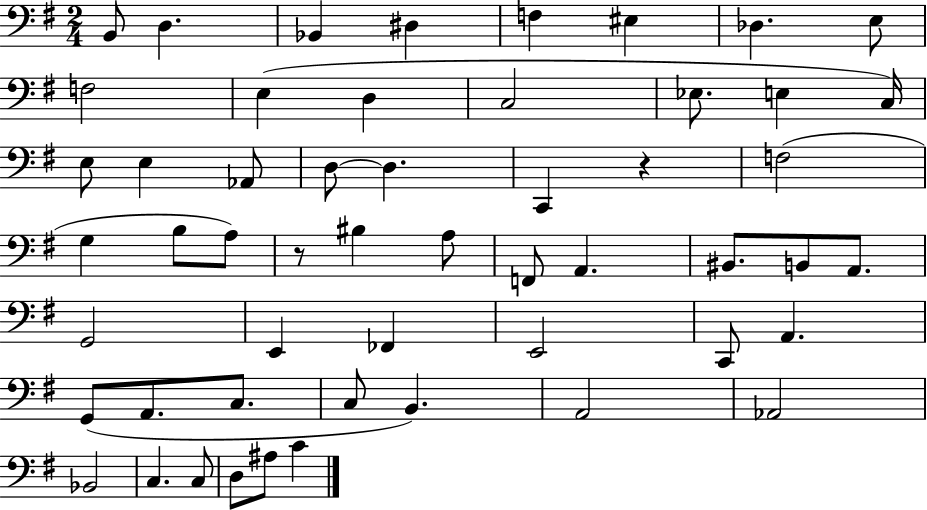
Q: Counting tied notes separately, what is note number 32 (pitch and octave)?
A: A2